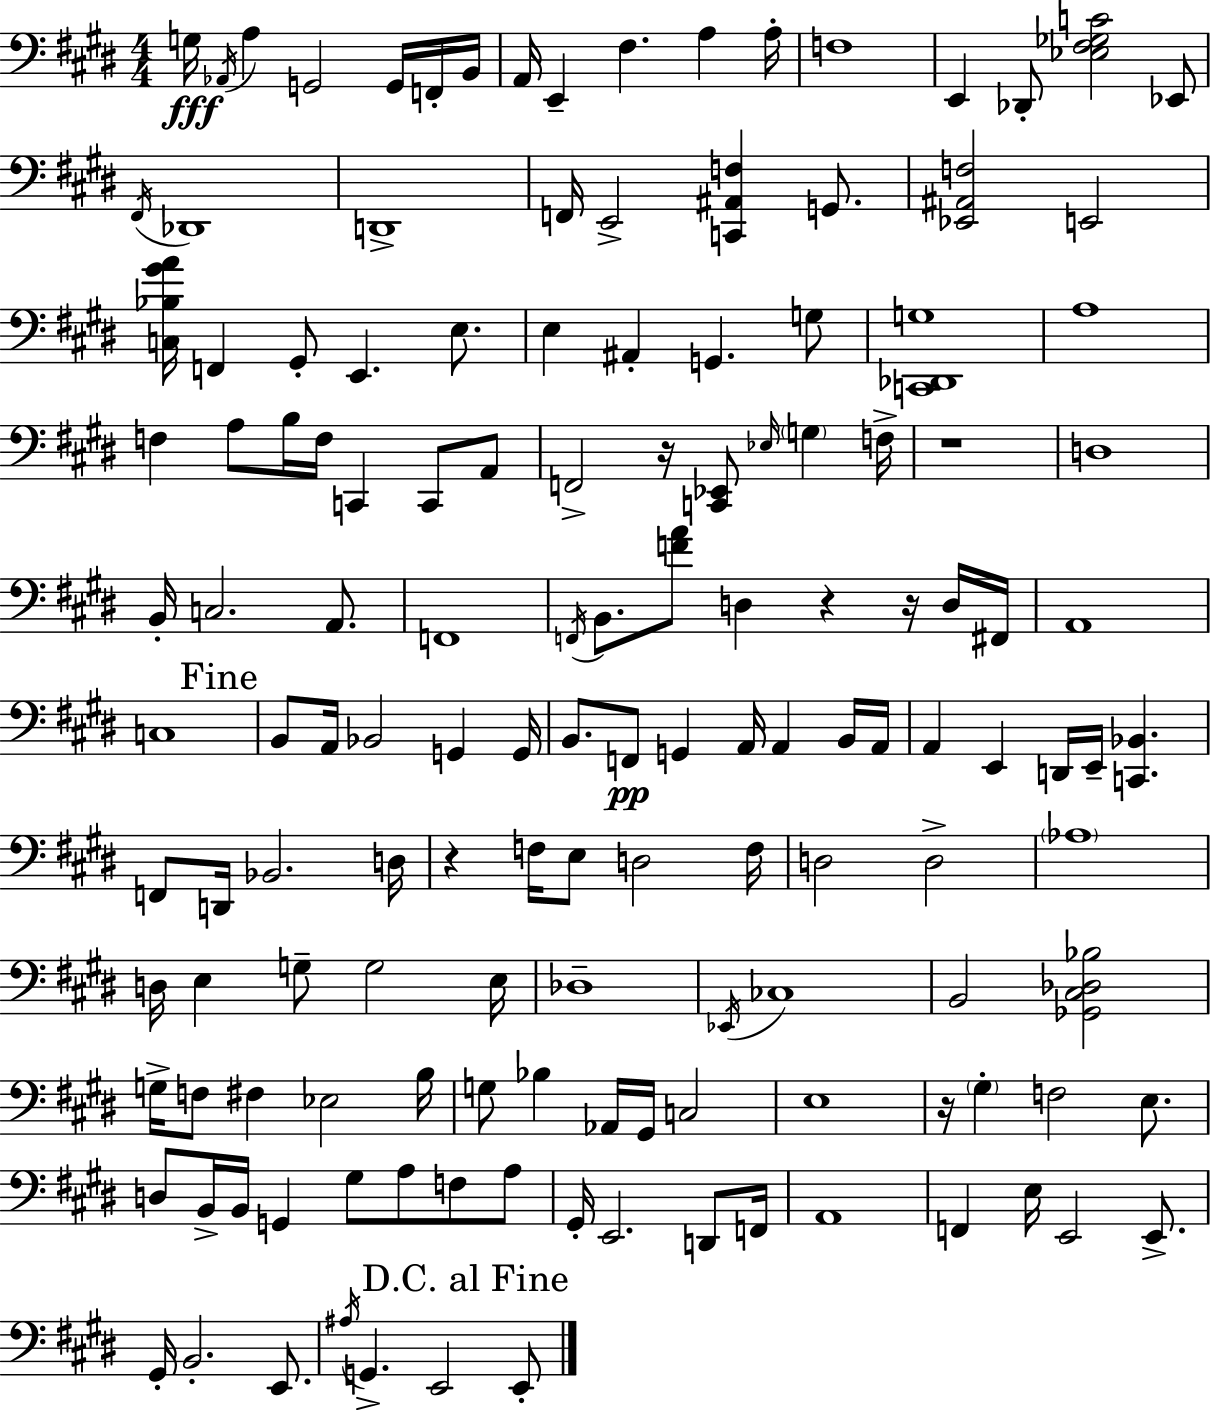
G3/s {Ab2/s} A3/q G2/h G2/s F2/s B2/s A2/s E2/q F#3/q. A3/q A3/s F3/w E2/q Db2/e [Eb3,F#3,Gb3,C4]/h Eb2/e {F#2/s} Db2/w D2/w F2/s E2/h [C2,A#2,F3]/q G2/e. [Eb2,A#2,F3]/h E2/h [C3,Bb3,G#4,A4]/s F2/q G#2/e E2/q. E3/e. E3/q A#2/q G2/q. G3/e [C2,Db2,G3]/w A3/w F3/q A3/e B3/s F3/s C2/q C2/e A2/e F2/h R/s [C2,Eb2]/e {Eb3/s} G3/q F3/s R/w D3/w B2/s C3/h. A2/e. F2/w {F2/s} B2/e. [F4,A4]/e D3/q R/q R/s D3/s F#2/s A2/w C3/w B2/e A2/s Bb2/h G2/q G2/s B2/e. F2/e G2/q A2/s A2/q B2/s A2/s A2/q E2/q D2/s E2/s [C2,Bb2]/q. F2/e D2/s Bb2/h. D3/s R/q F3/s E3/e D3/h F3/s D3/h D3/h Ab3/w D3/s E3/q G3/e G3/h E3/s Db3/w {Eb2/s} Cb3/w B2/h [Gb2,C#3,Db3,Bb3]/h G3/s F3/e F#3/q Eb3/h B3/s G3/e Bb3/q Ab2/s G#2/s C3/h E3/w R/s G#3/q F3/h E3/e. D3/e B2/s B2/s G2/q G#3/e A3/e F3/e A3/e G#2/s E2/h. D2/e F2/s A2/w F2/q E3/s E2/h E2/e. G#2/s B2/h. E2/e. {A#3/s} G2/q. E2/h E2/e